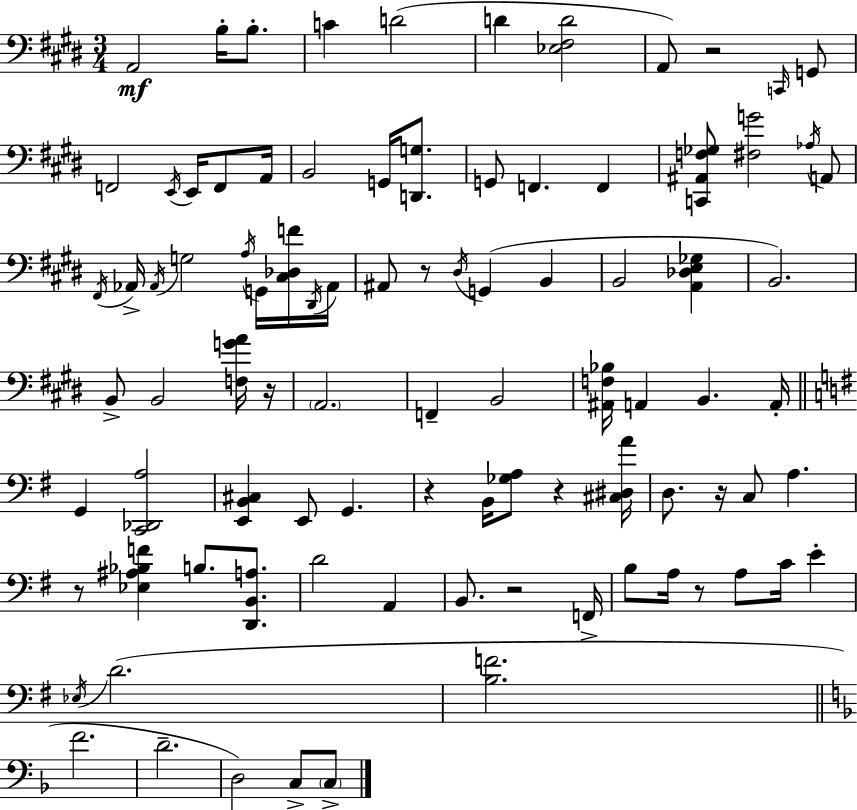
{
  \clef bass
  \numericTimeSignature
  \time 3/4
  \key e \major
  a,2\mf b16-. b8.-. | c'4 d'2( | d'4 <ees fis d'>2 | a,8) r2 \grace { c,16 } g,8 | \break f,2 \acciaccatura { e,16 } e,16 f,8 a,16 | b,2 g,16 <d, g>8. | g,8 f,4. f,4 | <c, ais, f ges>8 <fis g'>2 \acciaccatura { aes16 } a,8 | \break \acciaccatura { fis,16 } aes,16-> \acciaccatura { aes,16 } g2 \acciaccatura { a16 } g,16 <cis des f'>16 \acciaccatura { dis,16 } aes,16 | ais,8 r8 \acciaccatura { dis16 }( g,4 b,4 | b,2 <a, des e ges>4 | b,2.) | \break b,8-> b,2 <f g' a'>16 r16 | \parenthesize a,2. | f,4-- b,2 | <ais, f bes>16 a,4 b,4. a,16-. | \break \bar "||" \break \key g \major g,4 <c, des, a>2 | <e, b, cis>4 e,8 g,4. | r4 b,16 <ges a>8 r4 <cis dis a'>16 | d8. r16 c8 a4. | \break r8 <ees ais bes f'>4 b8. <d, b, a>8. | d'2 a,4 | b,8. r2 f,16-> | b8 a16 r8 a8 c'16 e'4-. | \break \acciaccatura { ees16 } d'2.( | <b f'>2. | \bar "||" \break \key f \major f'2. | d'2.-- | d2) c8-> \parenthesize c8-> | \bar "|."
}